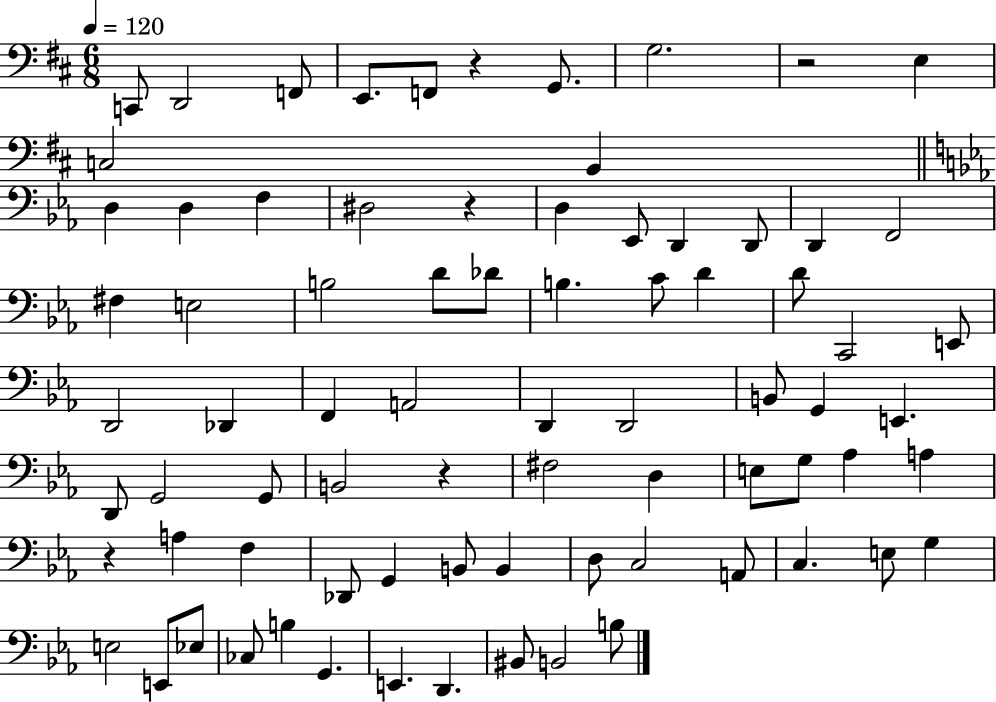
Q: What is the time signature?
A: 6/8